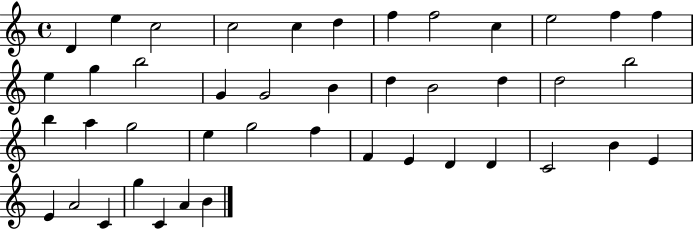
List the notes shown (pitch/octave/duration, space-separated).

D4/q E5/q C5/h C5/h C5/q D5/q F5/q F5/h C5/q E5/h F5/q F5/q E5/q G5/q B5/h G4/q G4/h B4/q D5/q B4/h D5/q D5/h B5/h B5/q A5/q G5/h E5/q G5/h F5/q F4/q E4/q D4/q D4/q C4/h B4/q E4/q E4/q A4/h C4/q G5/q C4/q A4/q B4/q